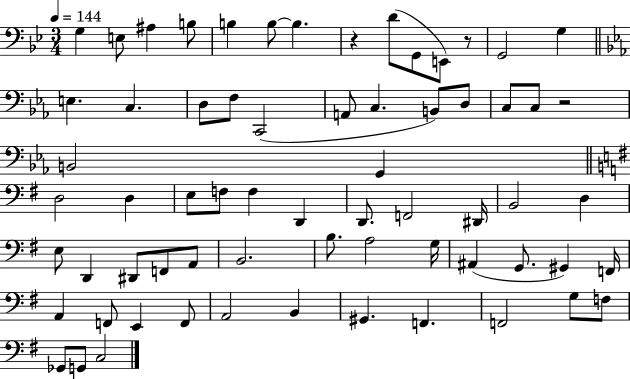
X:1
T:
M:3/4
L:1/8
Q:1/4=144
K:Bb clef=bass
G,2 =E, ^A,2 =B, | =B,2 =B,- =B,3 | z2 (D G,, =E,,) z | G,,4 G,2 ||
K:Cm clef=bass
=E,3 C,3 | D, F, (C,,4 | =A,, C,3 =B,,) D, | C, C, z4 |
=B,,4 G,,2 ||
K:G clef=bass
D,4 D,2 | E, =F, =F,2 D,,2 | D,,3/2 =F,,4 ^D,,/2 | B,,4 D,2 |
E, D,,2 ^D,, =F,, A,, | B,,6 | B,3/2 A,4 G,/2 | (^A,,2 G,,3/2 ^G,,2) =F,,/2 |
A,,2 =F,, E,,2 =F,, | A,,4 B,,2 | ^G,,3 =F,,3 | =F,,4 G, =F, |
_G,, =G,, C,4 |]